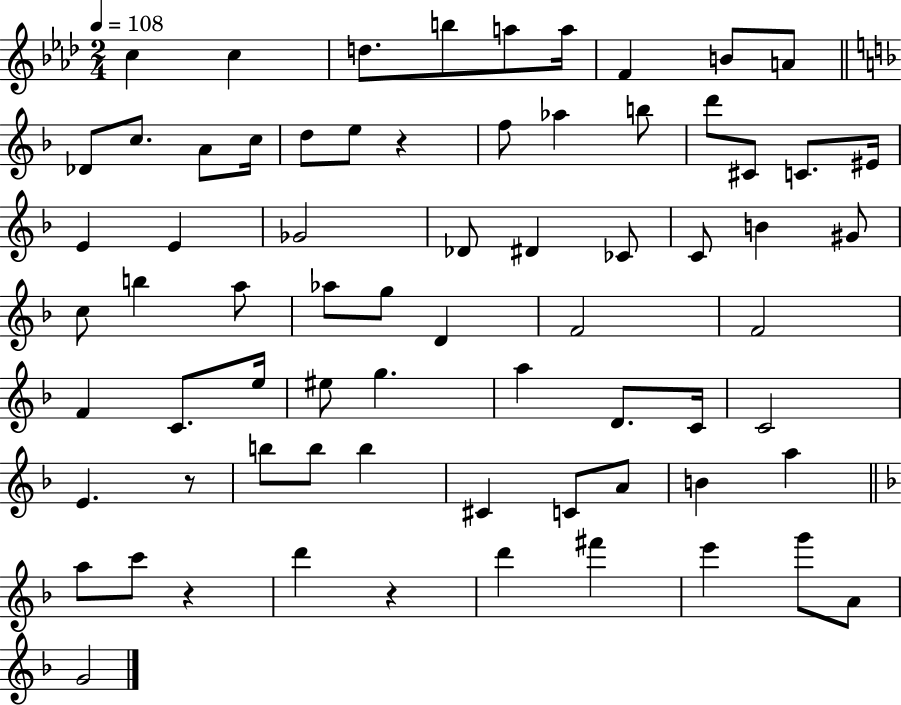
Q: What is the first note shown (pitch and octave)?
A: C5